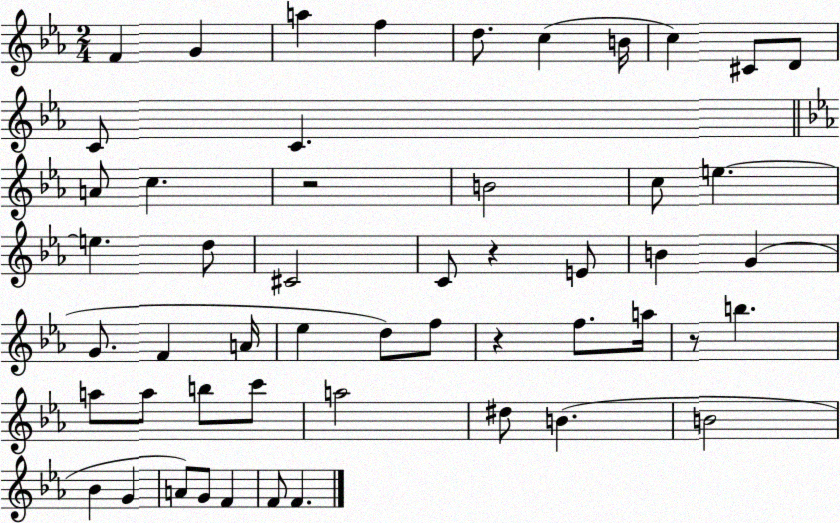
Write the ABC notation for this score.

X:1
T:
M:2/4
L:1/8
K:Eb
F2 G2 | =a2 f2 | d3/2 (c2 =B/2 | c2) ^C D |
C C3 ||
K:Eb
=A c3 | z4 | =B4 | c =e3- |
=e3 d | ^C4 | C z2 =E | =B2 (G2 |
G3/2 F2 =A/2 | e2 d) f | z2 f3/2 =a/2 | z =b3 |
=a =a =b c' | =a4 | ^d (=B3 | =B4 |
B2 G2 | =A) G F2 | F F3 |]